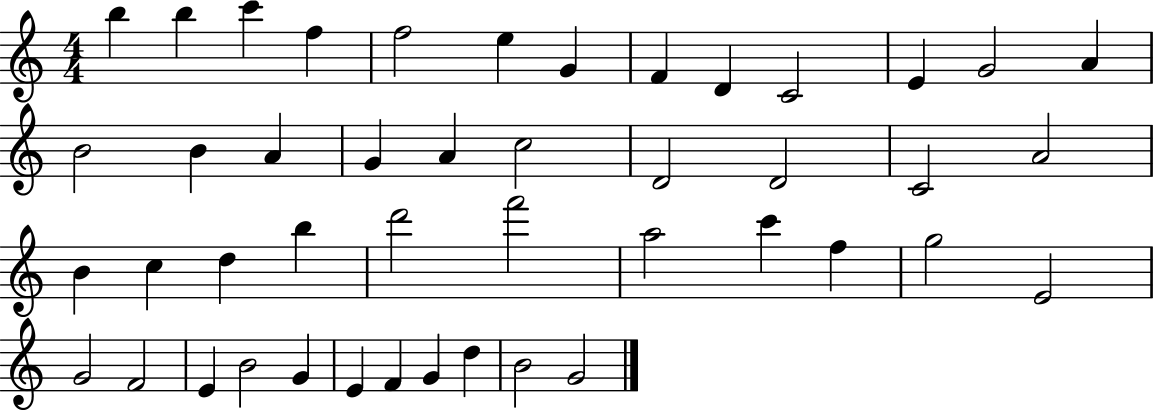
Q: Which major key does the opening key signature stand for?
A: C major